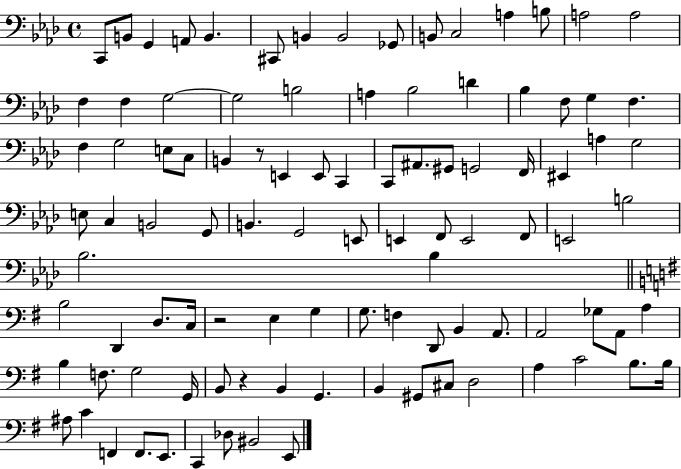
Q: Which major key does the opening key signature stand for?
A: Ab major